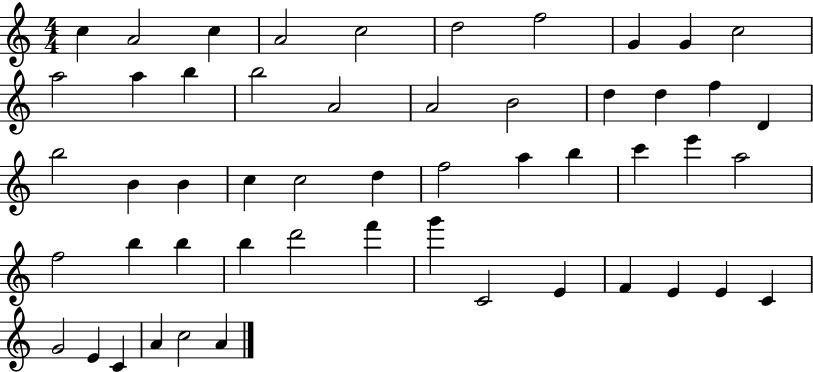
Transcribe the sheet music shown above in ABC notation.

X:1
T:
M:4/4
L:1/8
K:C
c2 A4 c2 | A4 c4 | d4 f4 | G2 G2 c4 |
a4 a2 b2 | b4 A4 | A4 B4 | d2 d2 f2 D2 |
b4 B2 B2 | c2 c4 d2 | f4 a2 b2 | c'2 e'2 a4 |
f4 b2 b2 | b2 d'4 f'2 | g'2 C4 E2 | F2 E2 E2 C2 |
G4 E2 C2 | A2 c4 A2 |]